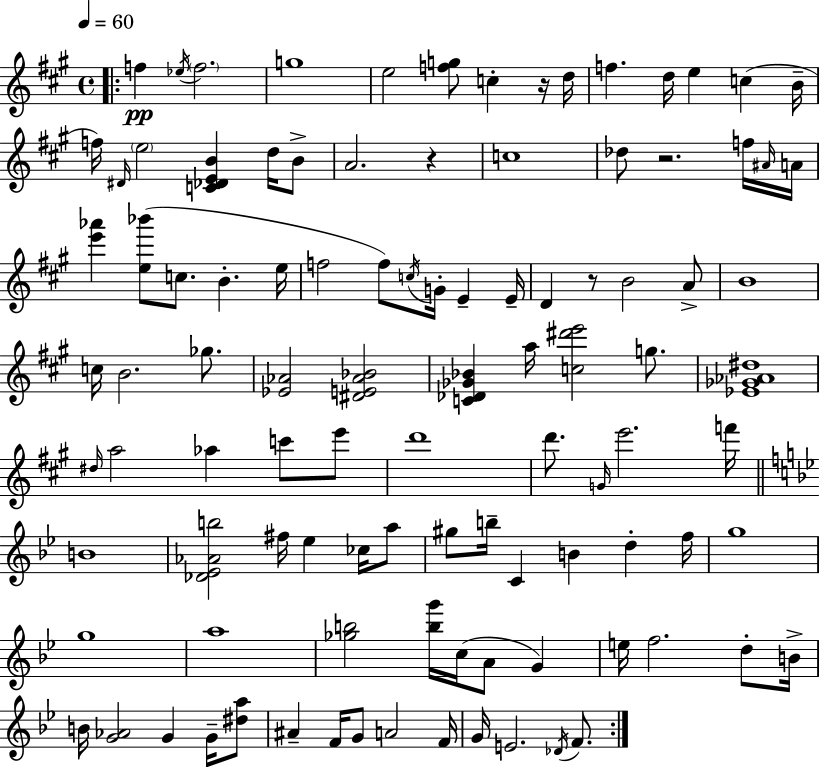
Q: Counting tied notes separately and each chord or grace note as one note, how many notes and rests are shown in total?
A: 102